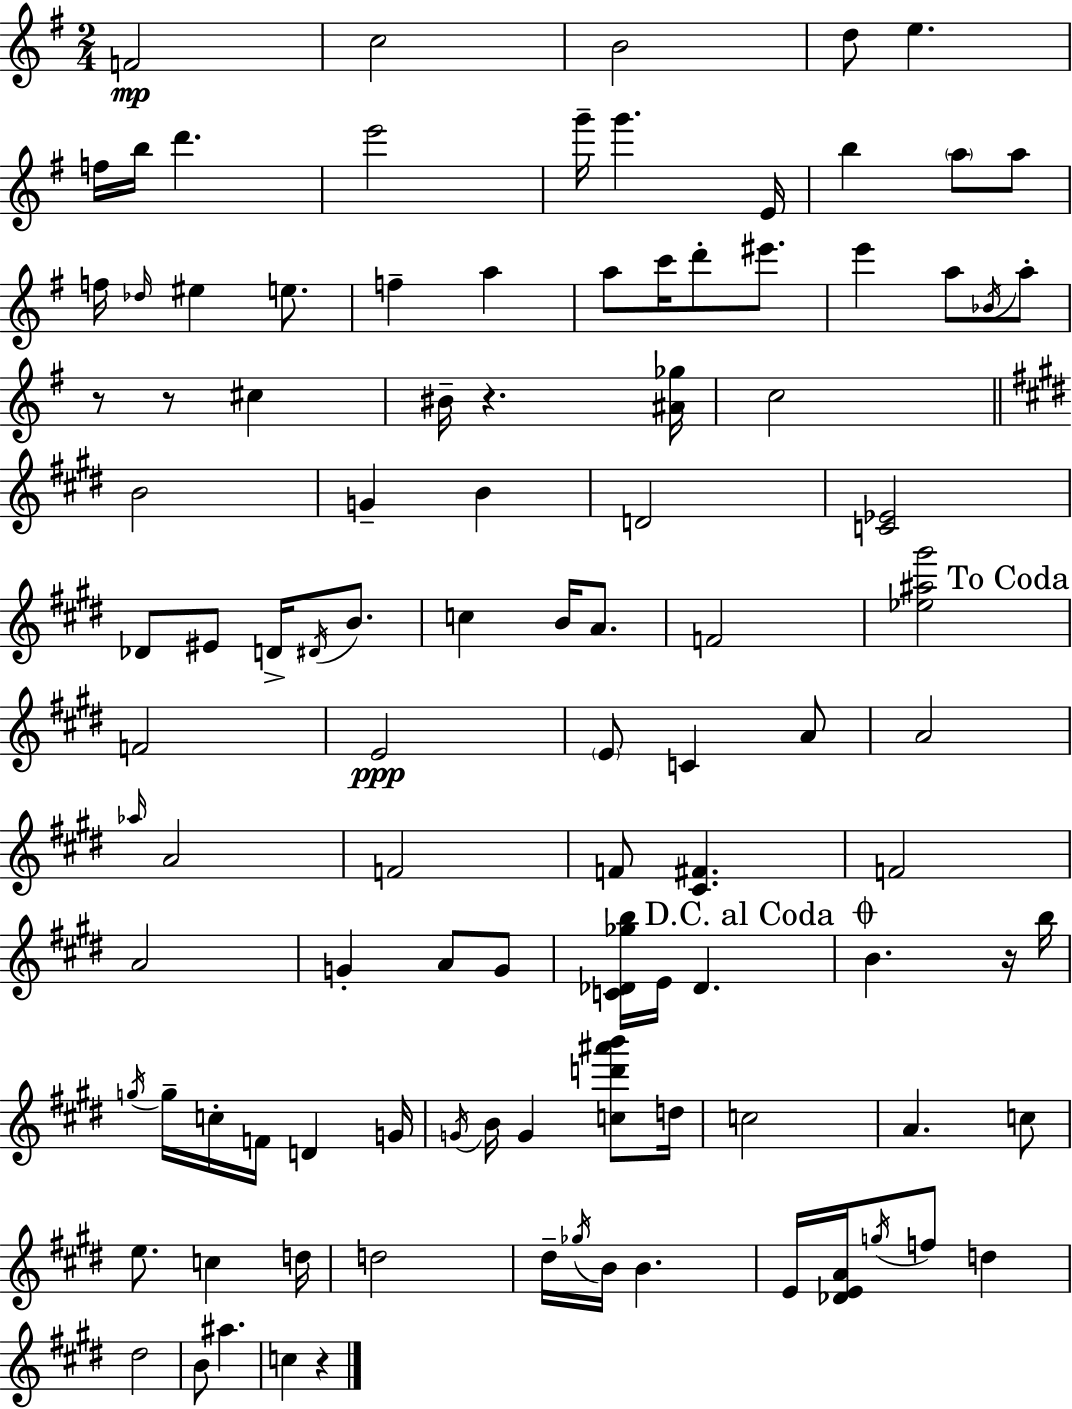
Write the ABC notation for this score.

X:1
T:
M:2/4
L:1/8
K:G
!mp!=F4 | c4 | B4 | d e3 |
=f/2 b/2 d'3 | e'4 | !tenuto!g'/2 g'3 E/2 | b2 a a |
=f/2 {_d/2} ^e2 =e3/2 | !tenuto!=f2 a2 | a c'/2 .d' ^e'3/2 | e'2 a {/_B/2} .a |
z z ^c2 | !tenuto!^B/2 z3 [^A_g]/2 | c4 ||
K:E
B4 | !tenuto!=G2 B2 | =D4 | [=C_E]4 |
_D ^E !accent!=D/2 {/^D/2} B3/2 | =c2 B/2 A3/2 | =F4 | [_e^ag']4 "^To Coda"|
=F4 | !ppp!E4 | E =C2 A | A4 |
{_a/2} =A4 | =F4 | =F [C^F]3 | =F4 |
A4 | .=G2 A =G | [=C_D_gb]/2 E/2 _D3 "^D.C. al Coda"| !coda!B3 z/2 b/2 |
{/=g/2} !tenuto!=g/2 .=c/2 =F/2 =D2 =G/2 | {/=G/2} B/2 =G2 [=c=d'^a'b'] =d/2 | =c4 | A3 =c |
e3/2 =c2 =d/2 | =d4 | !tenuto!d/2 {/_g/2} B/2 B3 | E/2 [_DEA]/2 {/=g/2} =f =d2 |
d4 | B ^a3 | =c2 z2 |]